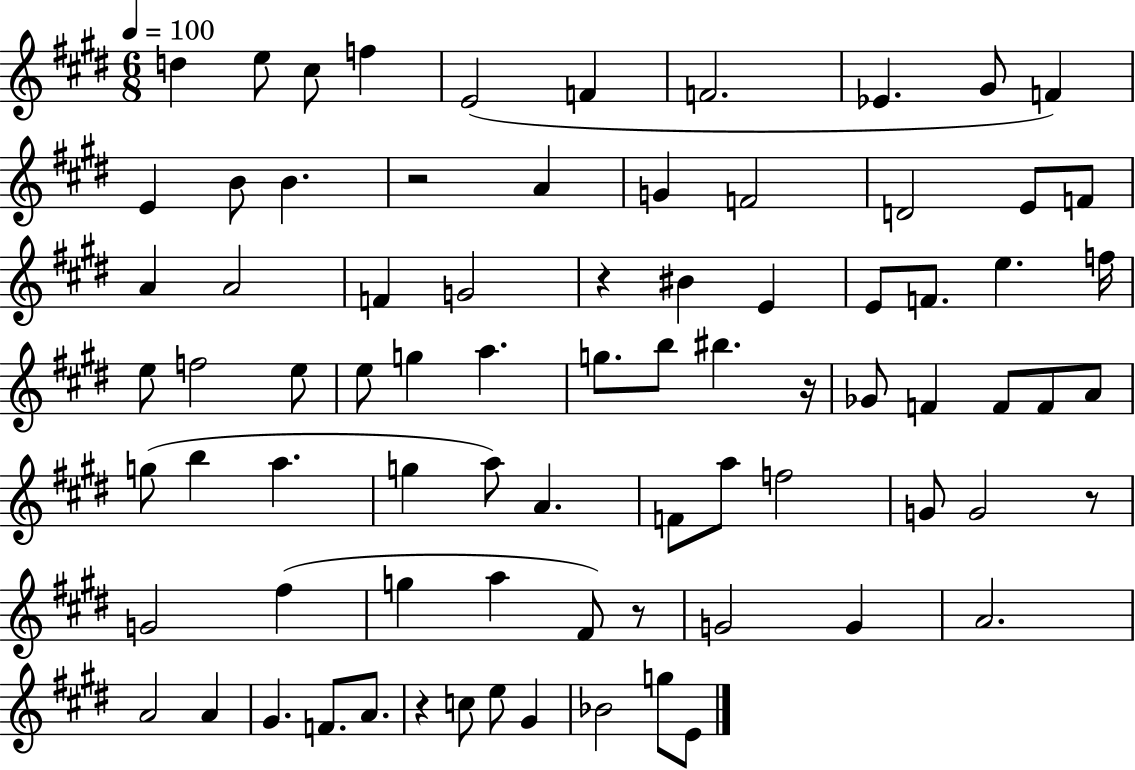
D5/q E5/e C#5/e F5/q E4/h F4/q F4/h. Eb4/q. G#4/e F4/q E4/q B4/e B4/q. R/h A4/q G4/q F4/h D4/h E4/e F4/e A4/q A4/h F4/q G4/h R/q B#4/q E4/q E4/e F4/e. E5/q. F5/s E5/e F5/h E5/e E5/e G5/q A5/q. G5/e. B5/e B#5/q. R/s Gb4/e F4/q F4/e F4/e A4/e G5/e B5/q A5/q. G5/q A5/e A4/q. F4/e A5/e F5/h G4/e G4/h R/e G4/h F#5/q G5/q A5/q F#4/e R/e G4/h G4/q A4/h. A4/h A4/q G#4/q. F4/e. A4/e. R/q C5/e E5/e G#4/q Bb4/h G5/e E4/e